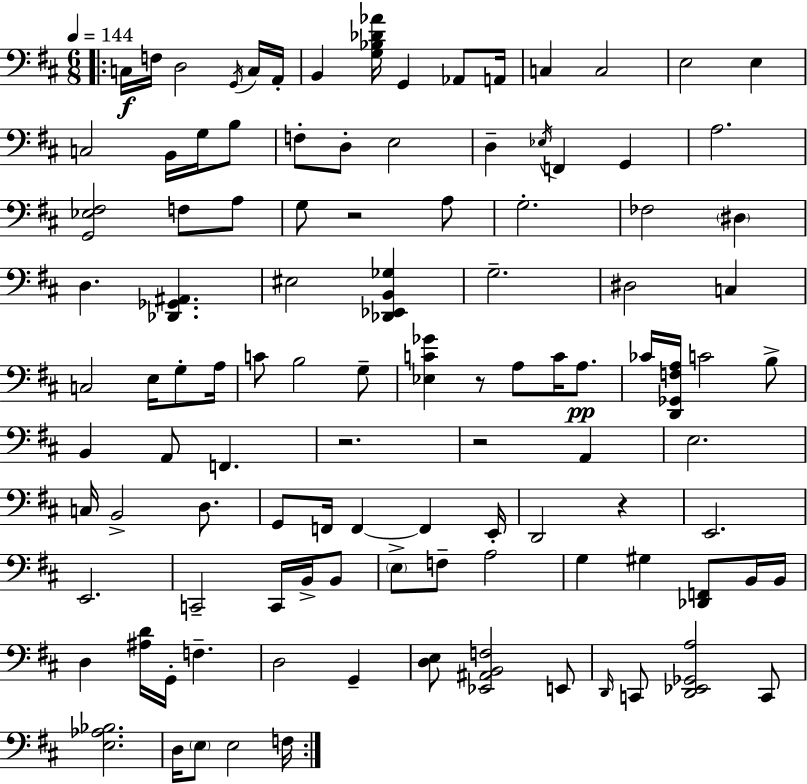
{
  \clef bass
  \numericTimeSignature
  \time 6/8
  \key d \major
  \tempo 4 = 144
  \repeat volta 2 { \bar ".|:" c16\f f16 d2 \acciaccatura { g,16 } c16 a,16-. | b,4 <g bes des' aes'>16 g,4 aes,8 a,16 | c4 c2 | e2 e4 | \break c2 b,16 g16 b8 | f8-. d8-. e2 | d4-- \acciaccatura { ees16 } f,4 g,4 | a2. | \break <g, ees fis>2 f8 a8 | g8 r2 a8 | g2.-. | fes2 \parenthesize dis4 | \break d4. <des, ges, ais,>4. | eis2 <des, ees, b, ges>4 | g2.-- | dis2 c4 | \break c2 e16 g8-. a16 | c'8 b2 g8-- | <ees c' ges'>4 r8 a8 c'16 a8.\pp | ces'16 <d, ges, f a>16 c'2 b8-> | \break b,4 a,8 f,4. | r2. | r2 a,4 | e2. | \break c16 b,2-> d8. | g,8 f,16 f,4~ f,4 e,16-. | d,2 r4 | e,2. | \break e,2. | c,2-- c,16 b,16-> b,8 | \parenthesize e8-> f8-- a2 | g4 gis4 <des, f,>8 b,16 b,16 | \break d4 <ais d'>16 g,16-. f4.-- | d2 g,4-- | <d e>8 <ees, ais, b, f>2 e,8 | \grace { d,16 } c,8 <d, ees, ges, a>2 c,8 | \break <e aes bes>2. | d16 \parenthesize e8 e2 f16 | }
}